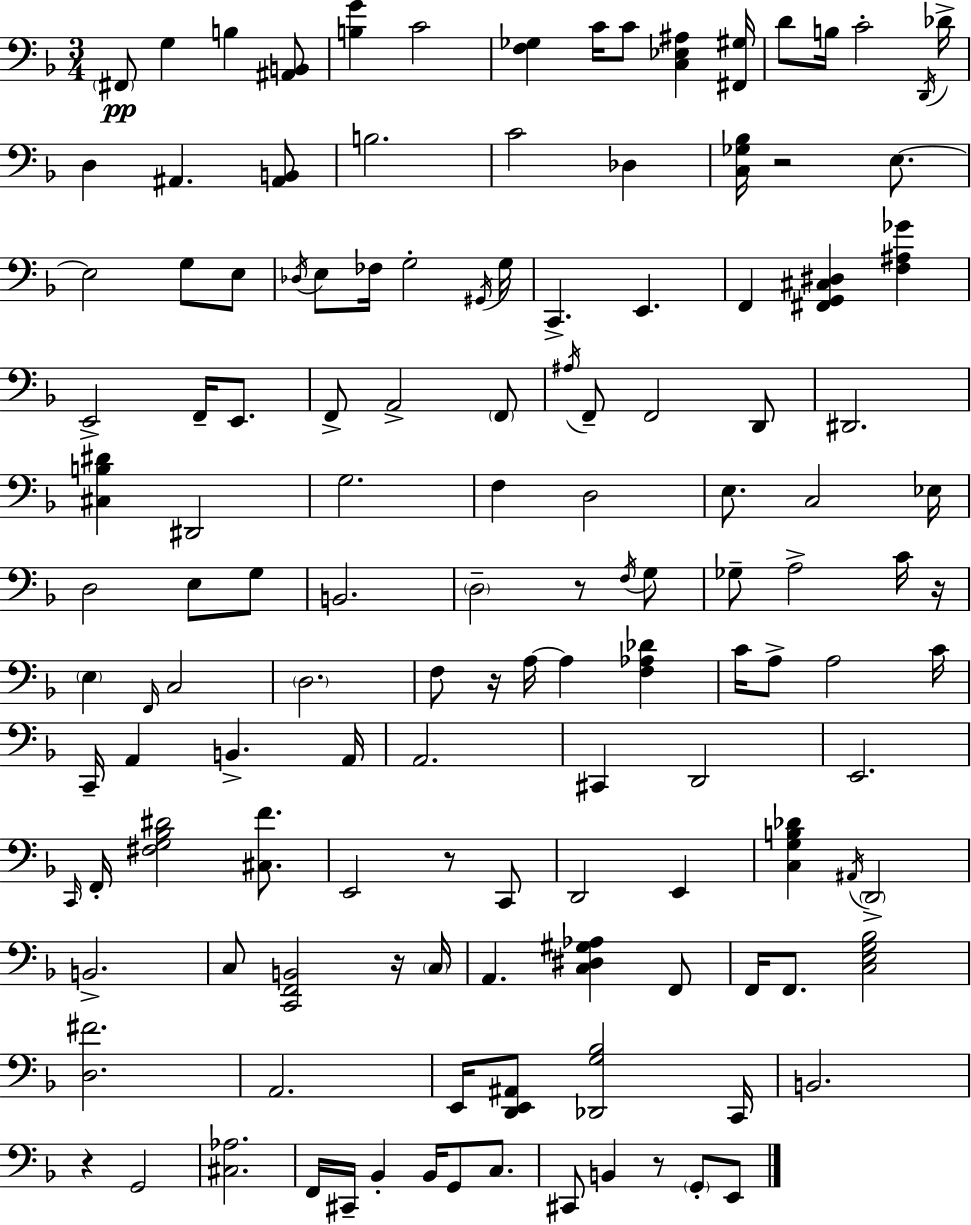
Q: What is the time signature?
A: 3/4